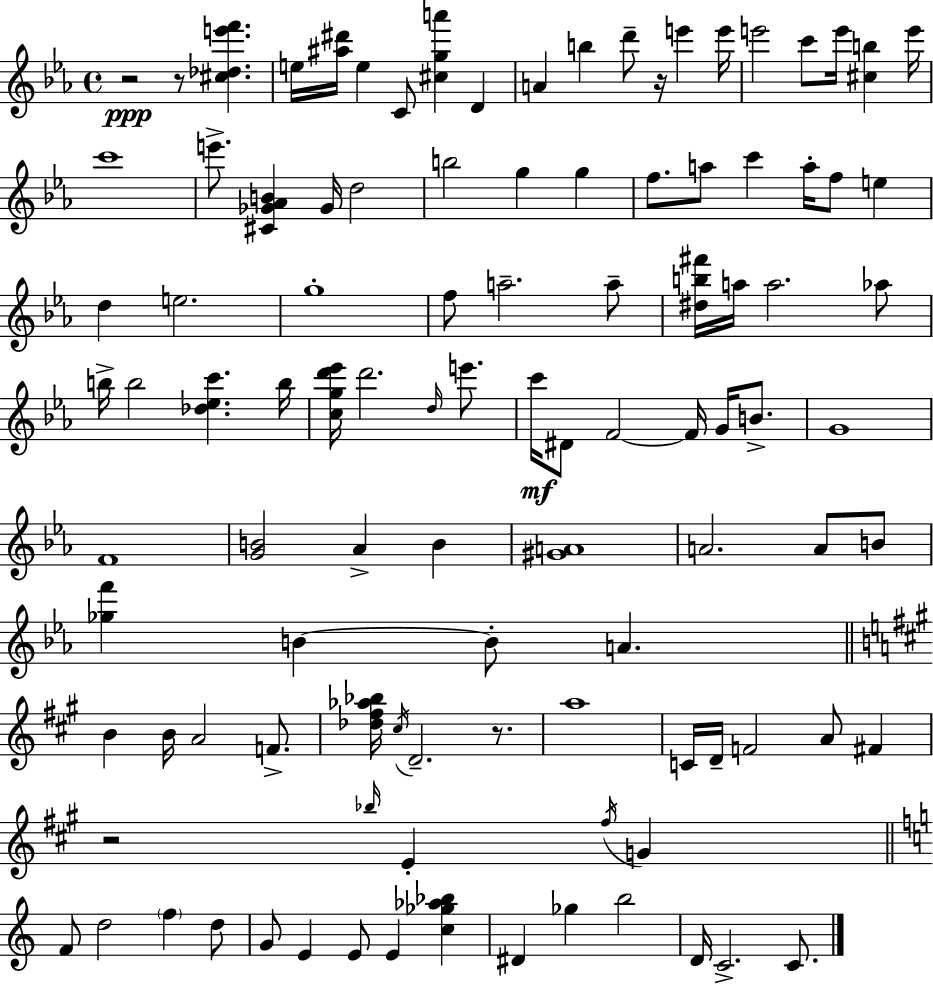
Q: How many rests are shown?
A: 5